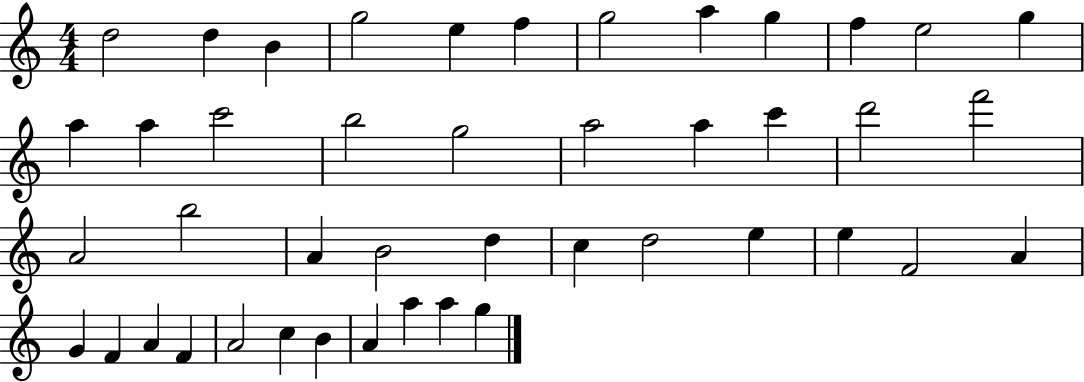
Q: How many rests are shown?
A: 0